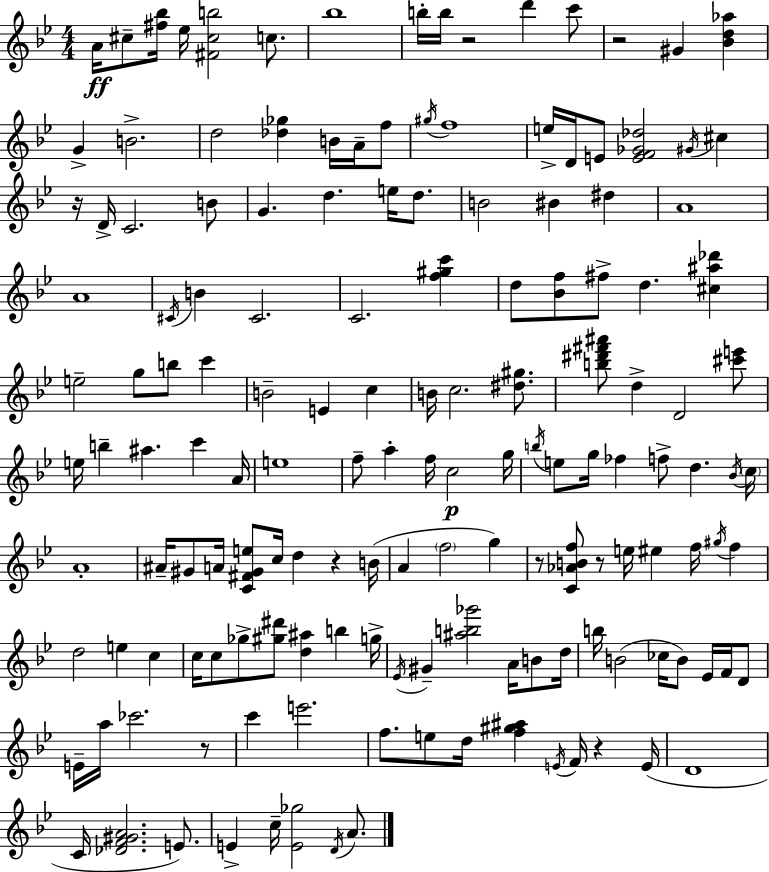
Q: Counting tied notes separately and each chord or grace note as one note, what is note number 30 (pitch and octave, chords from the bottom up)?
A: C4